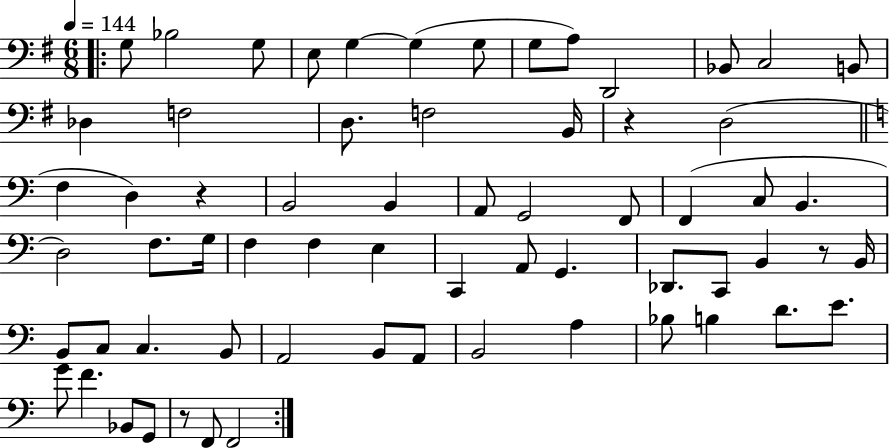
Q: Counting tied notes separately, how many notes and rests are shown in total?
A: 65